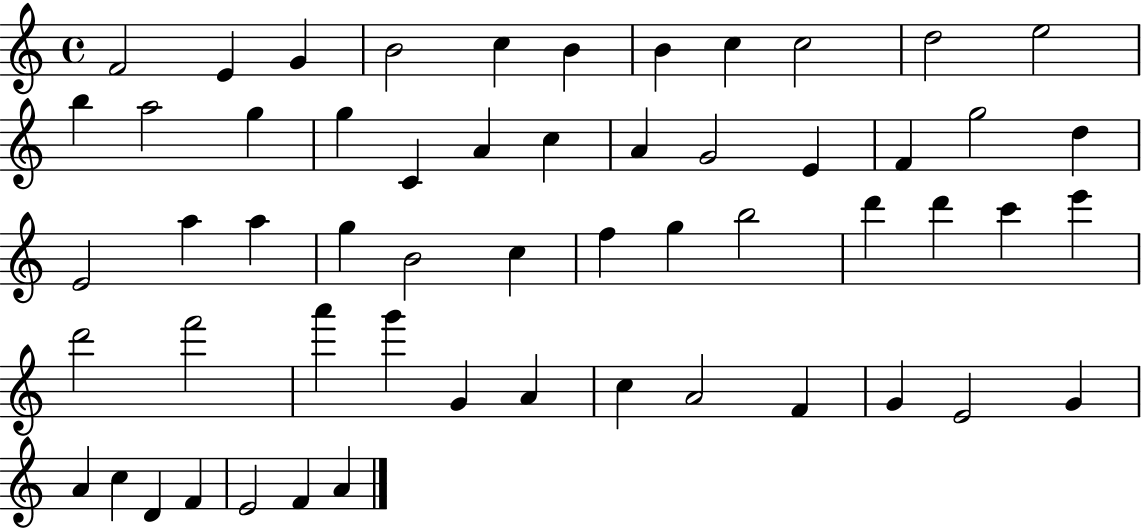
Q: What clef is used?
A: treble